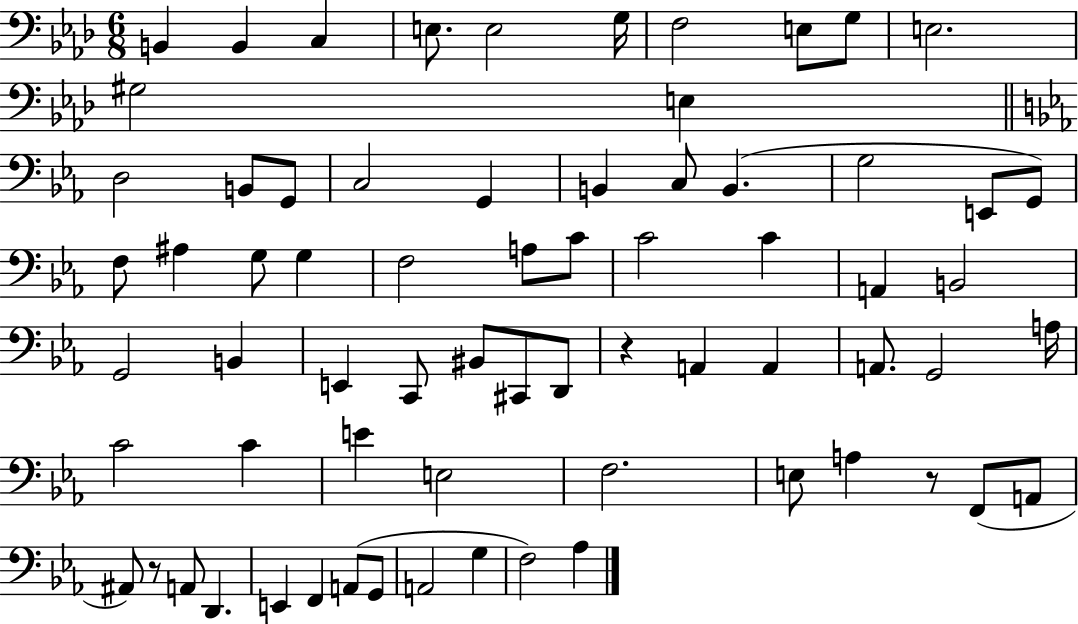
{
  \clef bass
  \numericTimeSignature
  \time 6/8
  \key aes \major
  b,4 b,4 c4 | e8. e2 g16 | f2 e8 g8 | e2. | \break gis2 e4 | \bar "||" \break \key ees \major d2 b,8 g,8 | c2 g,4 | b,4 c8 b,4.( | g2 e,8 g,8) | \break f8 ais4 g8 g4 | f2 a8 c'8 | c'2 c'4 | a,4 b,2 | \break g,2 b,4 | e,4 c,8 bis,8 cis,8 d,8 | r4 a,4 a,4 | a,8. g,2 a16 | \break c'2 c'4 | e'4 e2 | f2. | e8 a4 r8 f,8( a,8 | \break ais,8) r8 a,8 d,4. | e,4 f,4 a,8( g,8 | a,2 g4 | f2) aes4 | \break \bar "|."
}